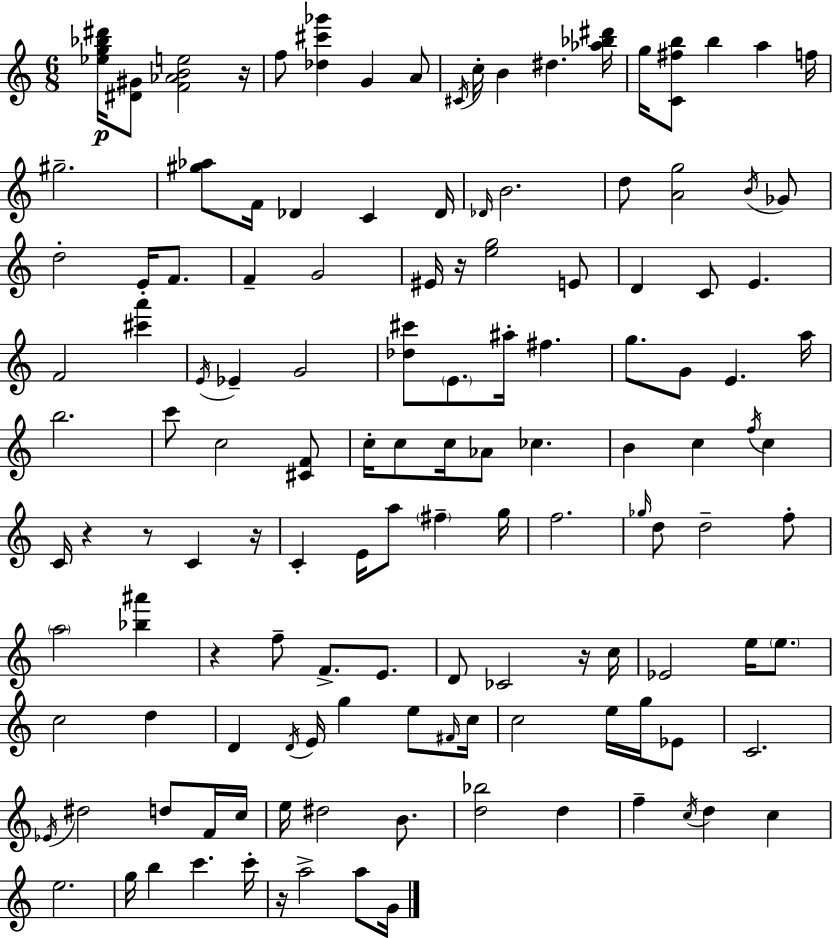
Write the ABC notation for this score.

X:1
T:
M:6/8
L:1/8
K:Am
!p![_eg_b^d']/2 [^D^G] [F_A=B=e]4 z/2 | f [_d^c'_g']2 =G2 A | {/^C/2} .=c/2 B2 ^d3 [_a_b^d']/2 | g/2 [C^fb] b2 a2 =f/2 |
!tenuto!^g6 | [^g_a] F/2 _D2 C2 _D/2 | {_D/2} B6 | d [Ag]4 {/B/2} _G |
.d4 .E/2 F3/2 | !tenuto!F2 G4 | ^E/2 z/2 [=eg]4 =E | D2 C E3 |
F4 [^c'a']2 | {/E/2} !tenuto!_E2 G4 | [_d^c'] E3/2 .^a/2 ^f3 | g3/2 G E3 a/2 |
b6 | c' c4 [^CF] | .c/2 c c/2 _A _c3 | B2 c2 {/f/2} c2 |
C/2 z2 z C2 z/2 | .C2 E/2 a !tenuto!^f2 g/2 | f6 | {_g/2} d !tenuto!d4 .f |
a4 [_b^a']2 | z2 !tenuto!f !accent!F3/2 E3/2 | D _C4 z/2 =c/2 | _E4 =e/2 =e3/2 |
c4 d2 | D2 {/D/2} E/2 g2 e {^F/2} c/2 | c4 e/2 g/2 _E | C6 |
{/_E/2} ^d4 =d F/2 c/2 | e/2 ^d4 B3/2 | [d_b]4 d2 | !tenuto!f2 {/c/2} d2 c2 |
e6 | g/2 b2 c'3 .c'/2 | z/2 !accent!a4 a G/2 |]